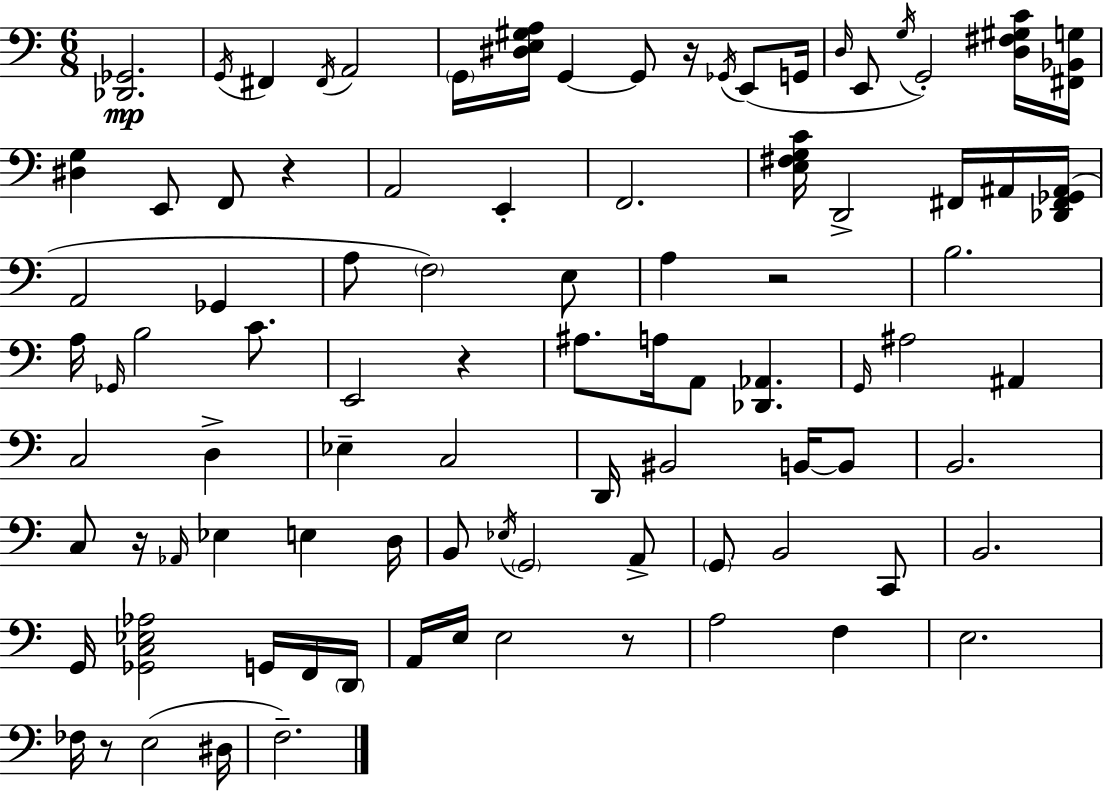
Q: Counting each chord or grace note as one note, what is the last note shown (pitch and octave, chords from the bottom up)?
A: F3